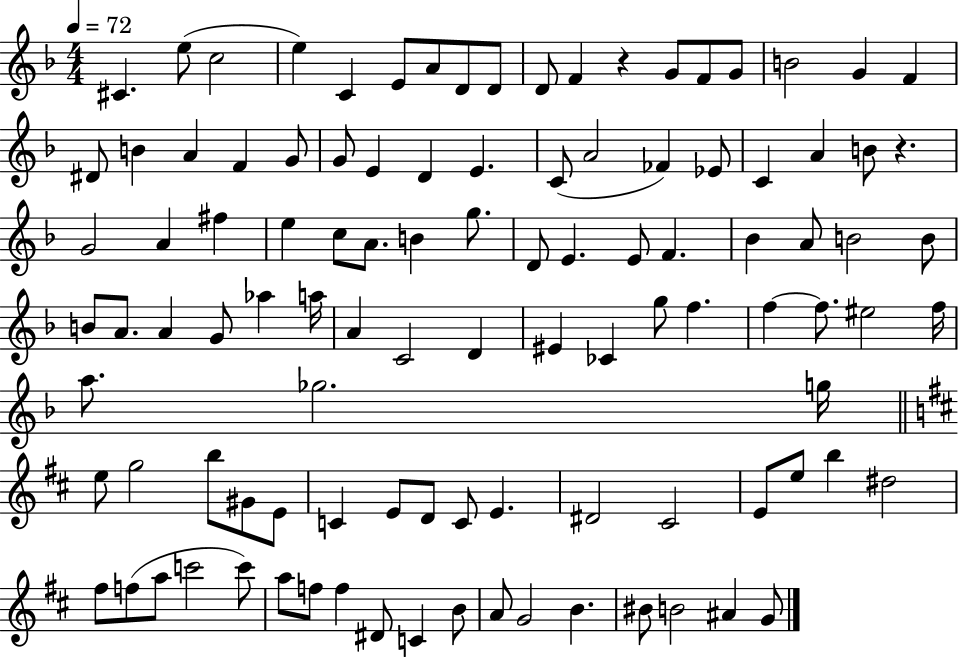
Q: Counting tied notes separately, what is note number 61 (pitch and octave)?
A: G5